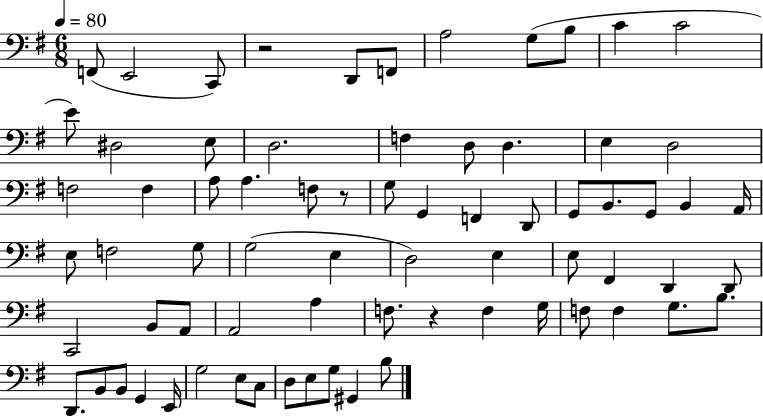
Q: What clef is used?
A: bass